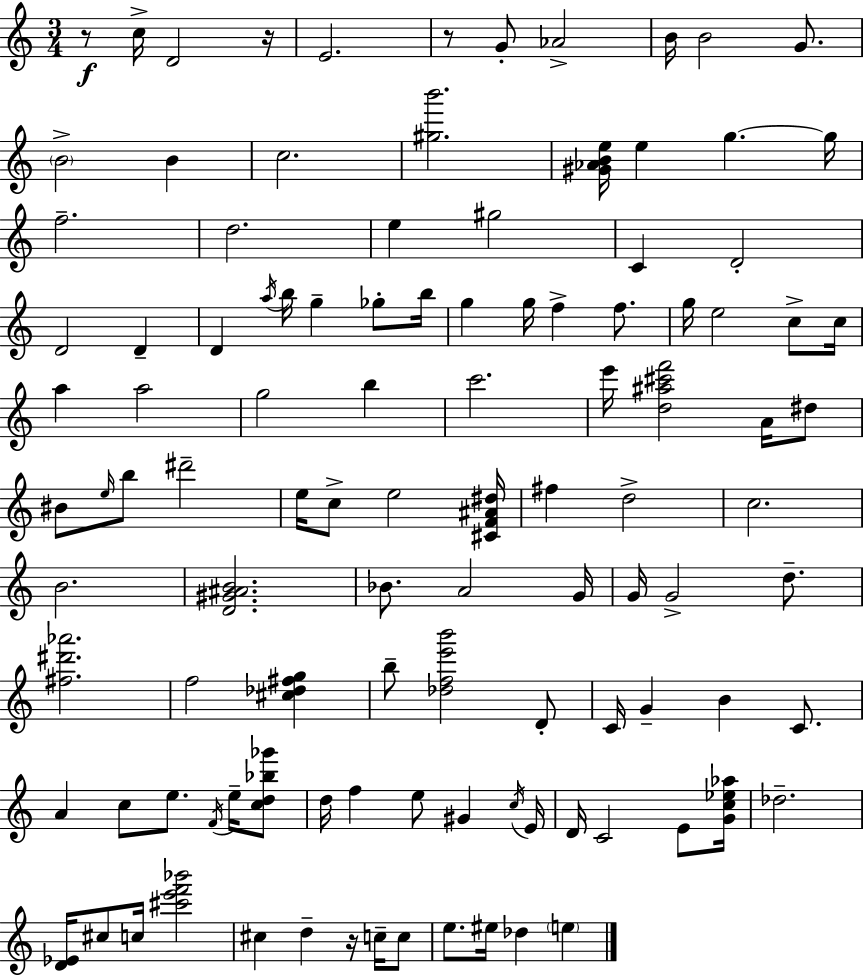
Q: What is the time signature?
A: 3/4